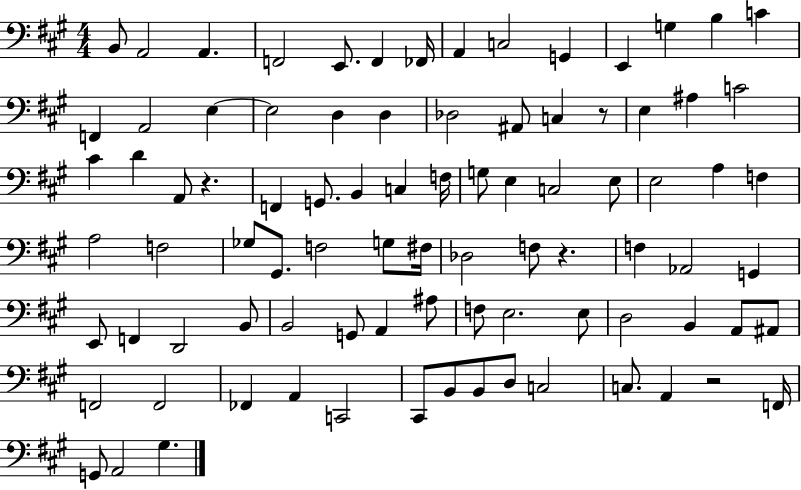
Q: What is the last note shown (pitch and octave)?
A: G#3